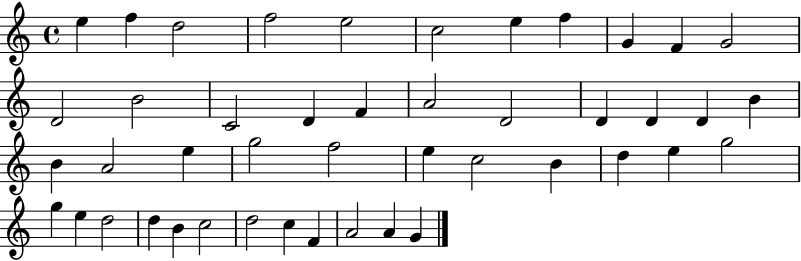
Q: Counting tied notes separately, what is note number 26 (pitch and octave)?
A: G5